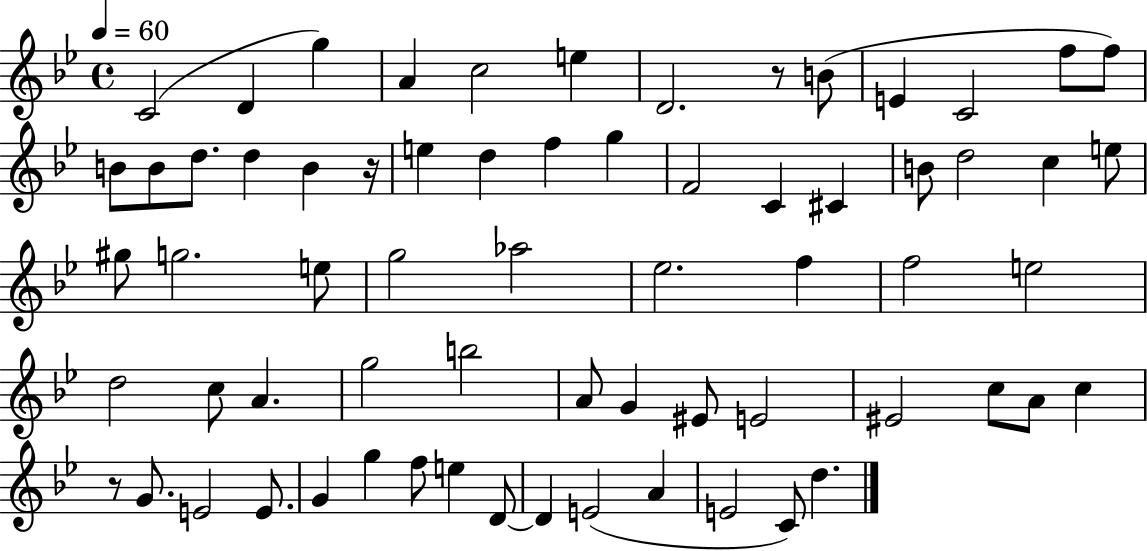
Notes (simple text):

C4/h D4/q G5/q A4/q C5/h E5/q D4/h. R/e B4/e E4/q C4/h F5/e F5/e B4/e B4/e D5/e. D5/q B4/q R/s E5/q D5/q F5/q G5/q F4/h C4/q C#4/q B4/e D5/h C5/q E5/e G#5/e G5/h. E5/e G5/h Ab5/h Eb5/h. F5/q F5/h E5/h D5/h C5/e A4/q. G5/h B5/h A4/e G4/q E#4/e E4/h E#4/h C5/e A4/e C5/q R/e G4/e. E4/h E4/e. G4/q G5/q F5/e E5/q D4/e D4/q E4/h A4/q E4/h C4/e D5/q.